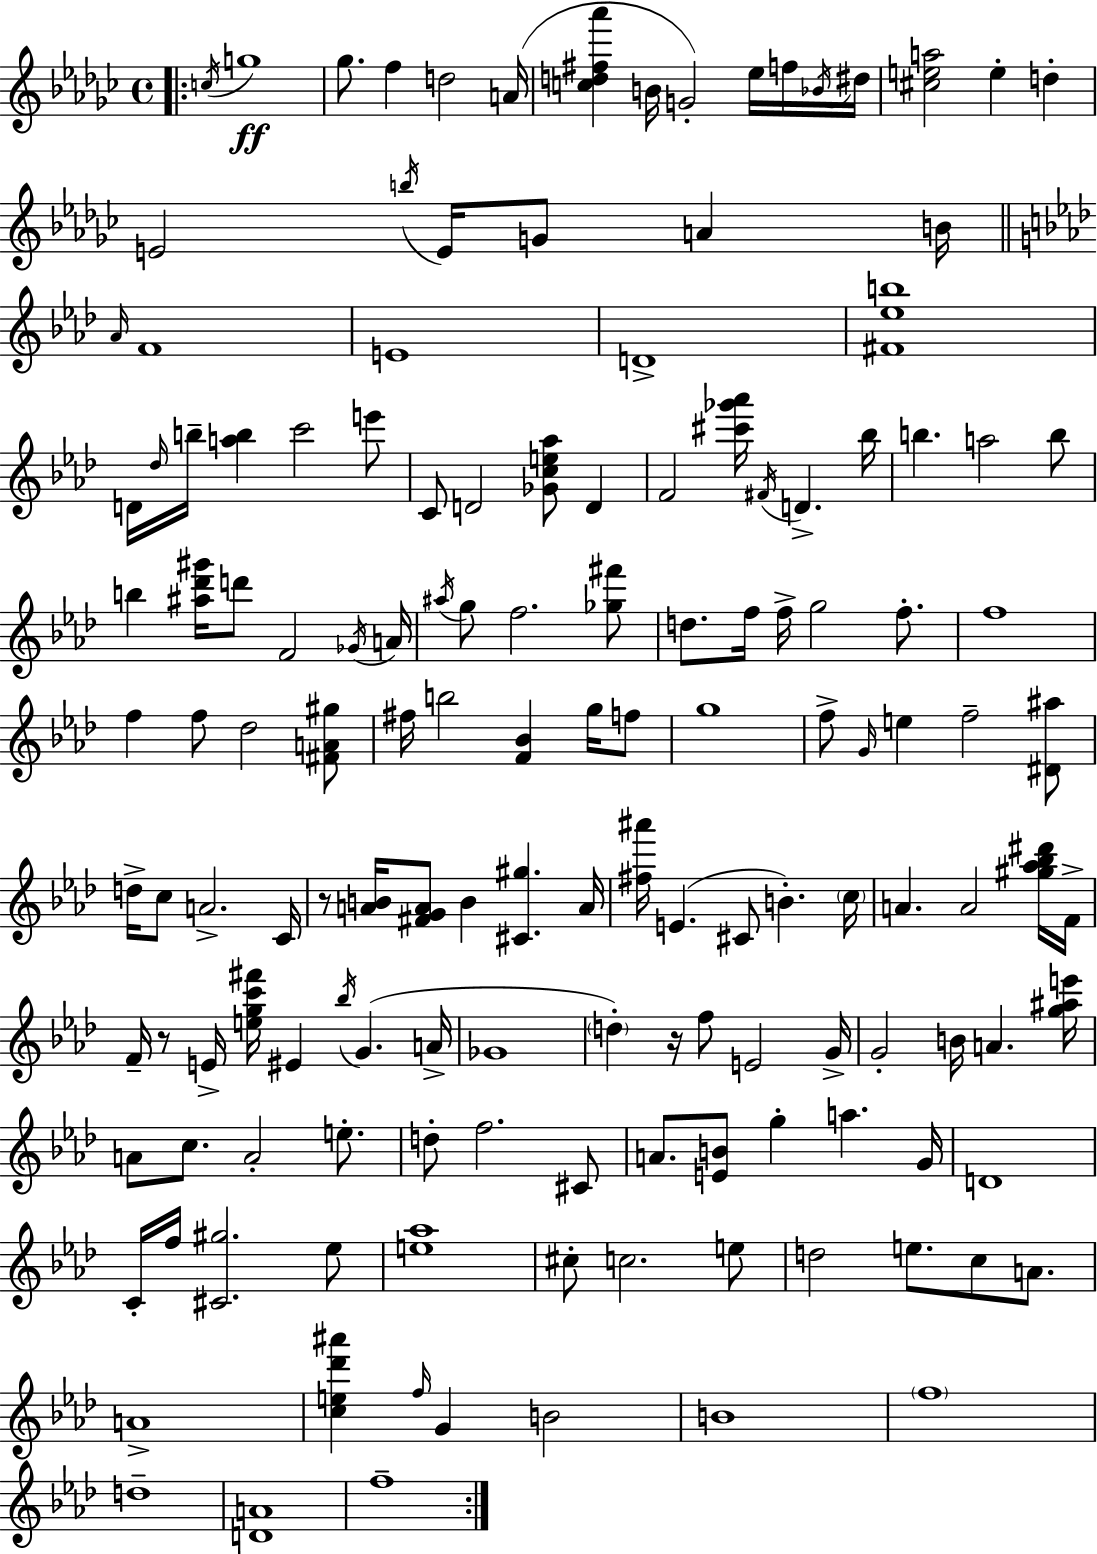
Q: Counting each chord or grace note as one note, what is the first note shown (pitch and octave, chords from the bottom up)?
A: C5